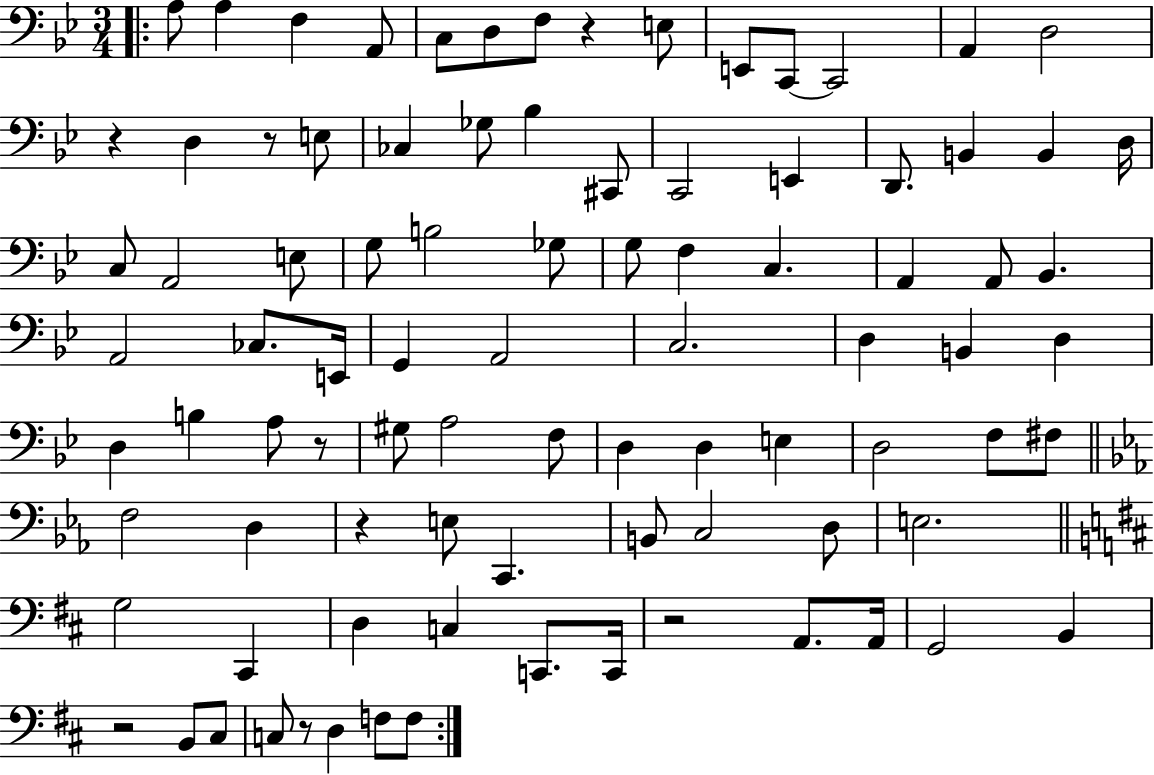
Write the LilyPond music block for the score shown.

{
  \clef bass
  \numericTimeSignature
  \time 3/4
  \key bes \major
  \repeat volta 2 { \bar ".|:" a8 a4 f4 a,8 | c8 d8 f8 r4 e8 | e,8 c,8~ c,2 | a,4 d2 | \break r4 d4 r8 e8 | ces4 ges8 bes4 cis,8 | c,2 e,4 | d,8. b,4 b,4 d16 | \break c8 a,2 e8 | g8 b2 ges8 | g8 f4 c4. | a,4 a,8 bes,4. | \break a,2 ces8. e,16 | g,4 a,2 | c2. | d4 b,4 d4 | \break d4 b4 a8 r8 | gis8 a2 f8 | d4 d4 e4 | d2 f8 fis8 | \break \bar "||" \break \key ees \major f2 d4 | r4 e8 c,4. | b,8 c2 d8 | e2. | \break \bar "||" \break \key d \major g2 cis,4 | d4 c4 c,8. c,16 | r2 a,8. a,16 | g,2 b,4 | \break r2 b,8 cis8 | c8 r8 d4 f8 f8 | }
}